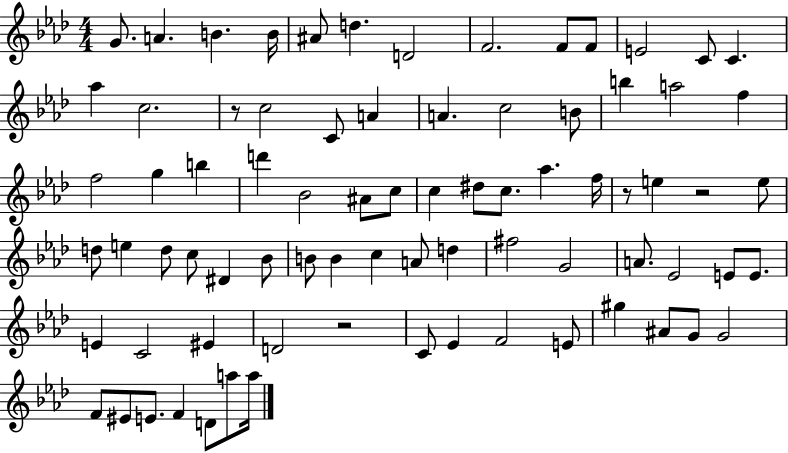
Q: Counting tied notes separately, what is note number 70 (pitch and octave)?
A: E4